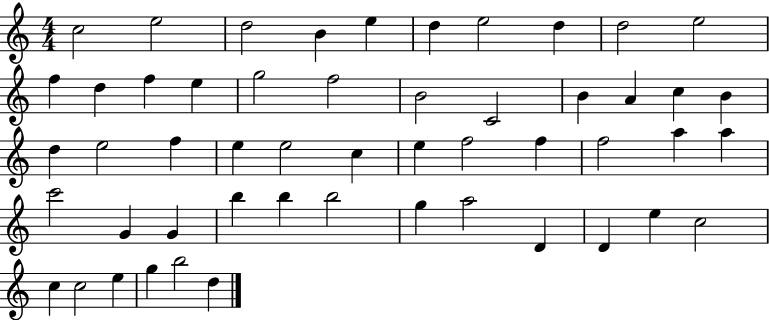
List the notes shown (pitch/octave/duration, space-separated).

C5/h E5/h D5/h B4/q E5/q D5/q E5/h D5/q D5/h E5/h F5/q D5/q F5/q E5/q G5/h F5/h B4/h C4/h B4/q A4/q C5/q B4/q D5/q E5/h F5/q E5/q E5/h C5/q E5/q F5/h F5/q F5/h A5/q A5/q C6/h G4/q G4/q B5/q B5/q B5/h G5/q A5/h D4/q D4/q E5/q C5/h C5/q C5/h E5/q G5/q B5/h D5/q